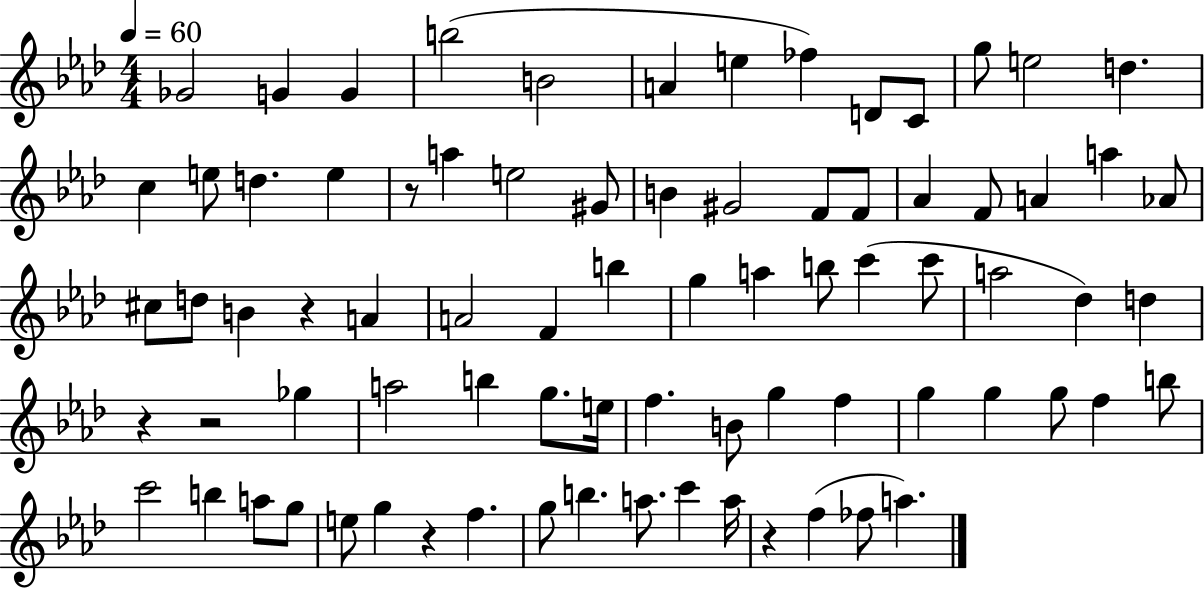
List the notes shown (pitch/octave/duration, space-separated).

Gb4/h G4/q G4/q B5/h B4/h A4/q E5/q Fb5/q D4/e C4/e G5/e E5/h D5/q. C5/q E5/e D5/q. E5/q R/e A5/q E5/h G#4/e B4/q G#4/h F4/e F4/e Ab4/q F4/e A4/q A5/q Ab4/e C#5/e D5/e B4/q R/q A4/q A4/h F4/q B5/q G5/q A5/q B5/e C6/q C6/e A5/h Db5/q D5/q R/q R/h Gb5/q A5/h B5/q G5/e. E5/s F5/q. B4/e G5/q F5/q G5/q G5/q G5/e F5/q B5/e C6/h B5/q A5/e G5/e E5/e G5/q R/q F5/q. G5/e B5/q. A5/e. C6/q A5/s R/q F5/q Fb5/e A5/q.